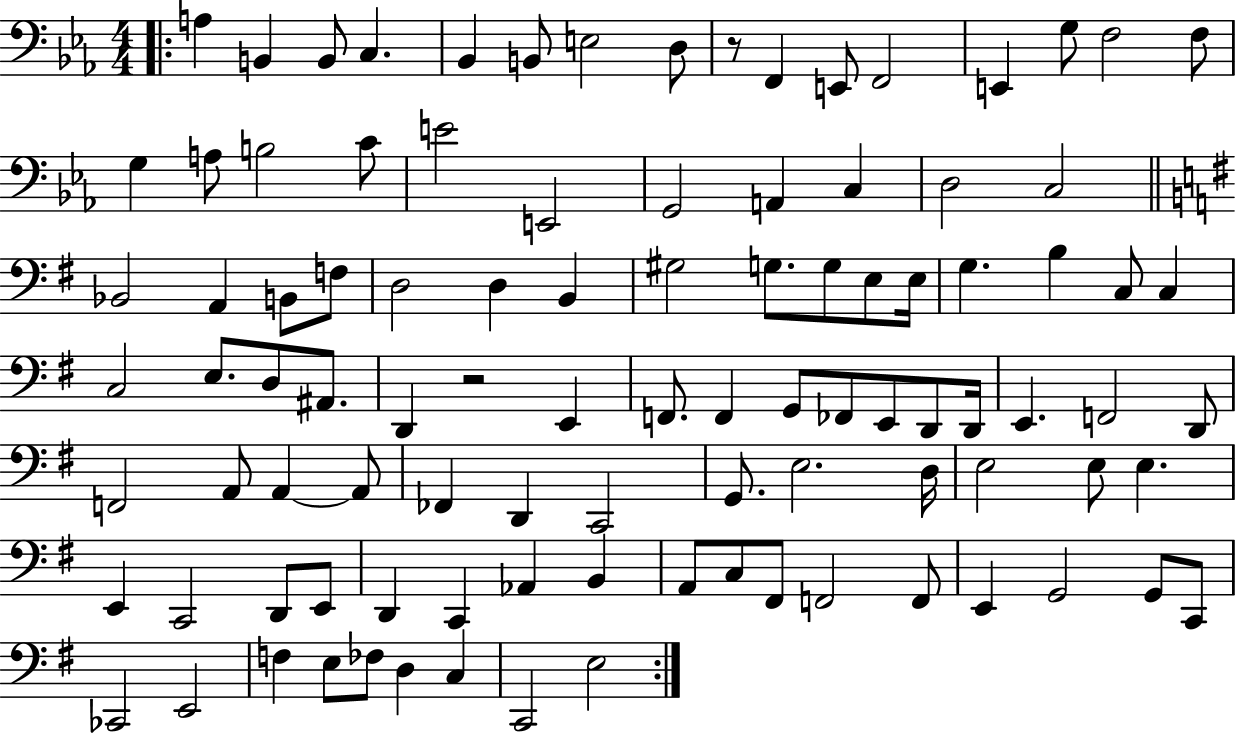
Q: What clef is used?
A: bass